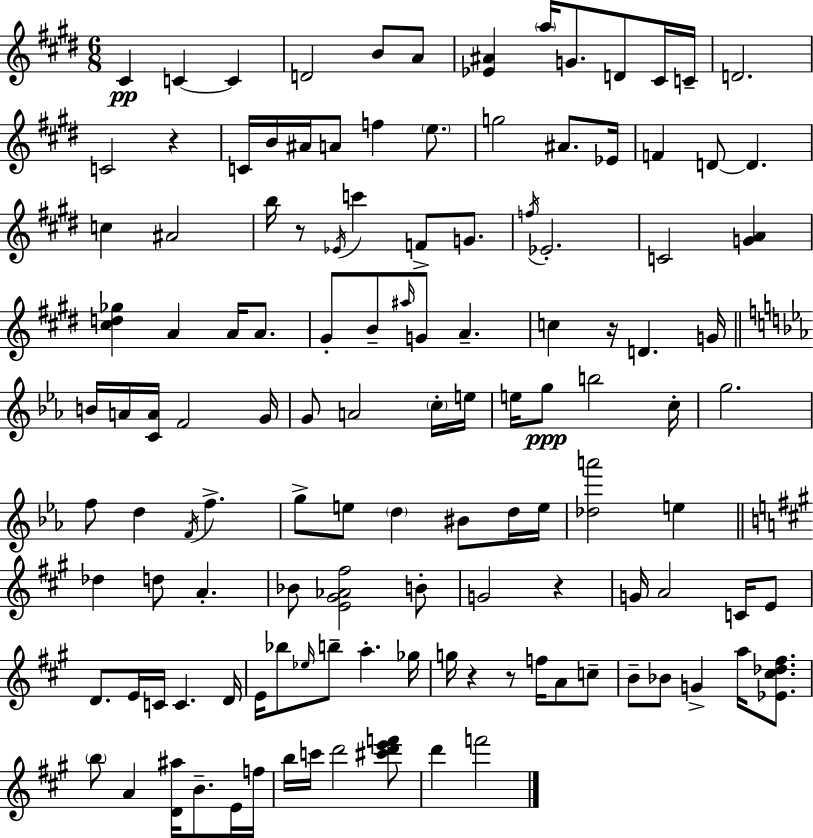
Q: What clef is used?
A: treble